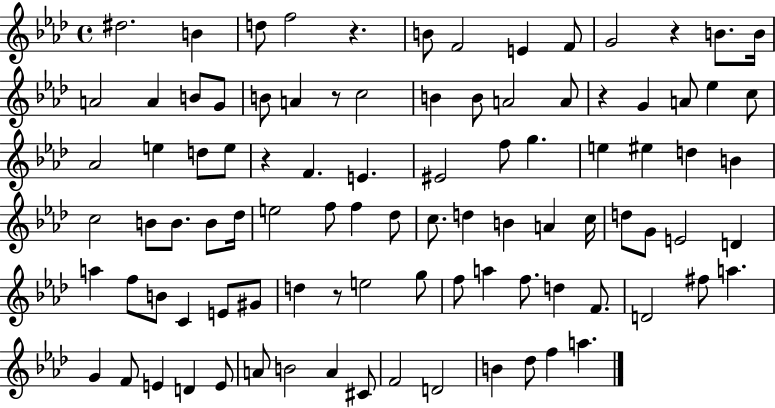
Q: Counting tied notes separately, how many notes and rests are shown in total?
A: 95